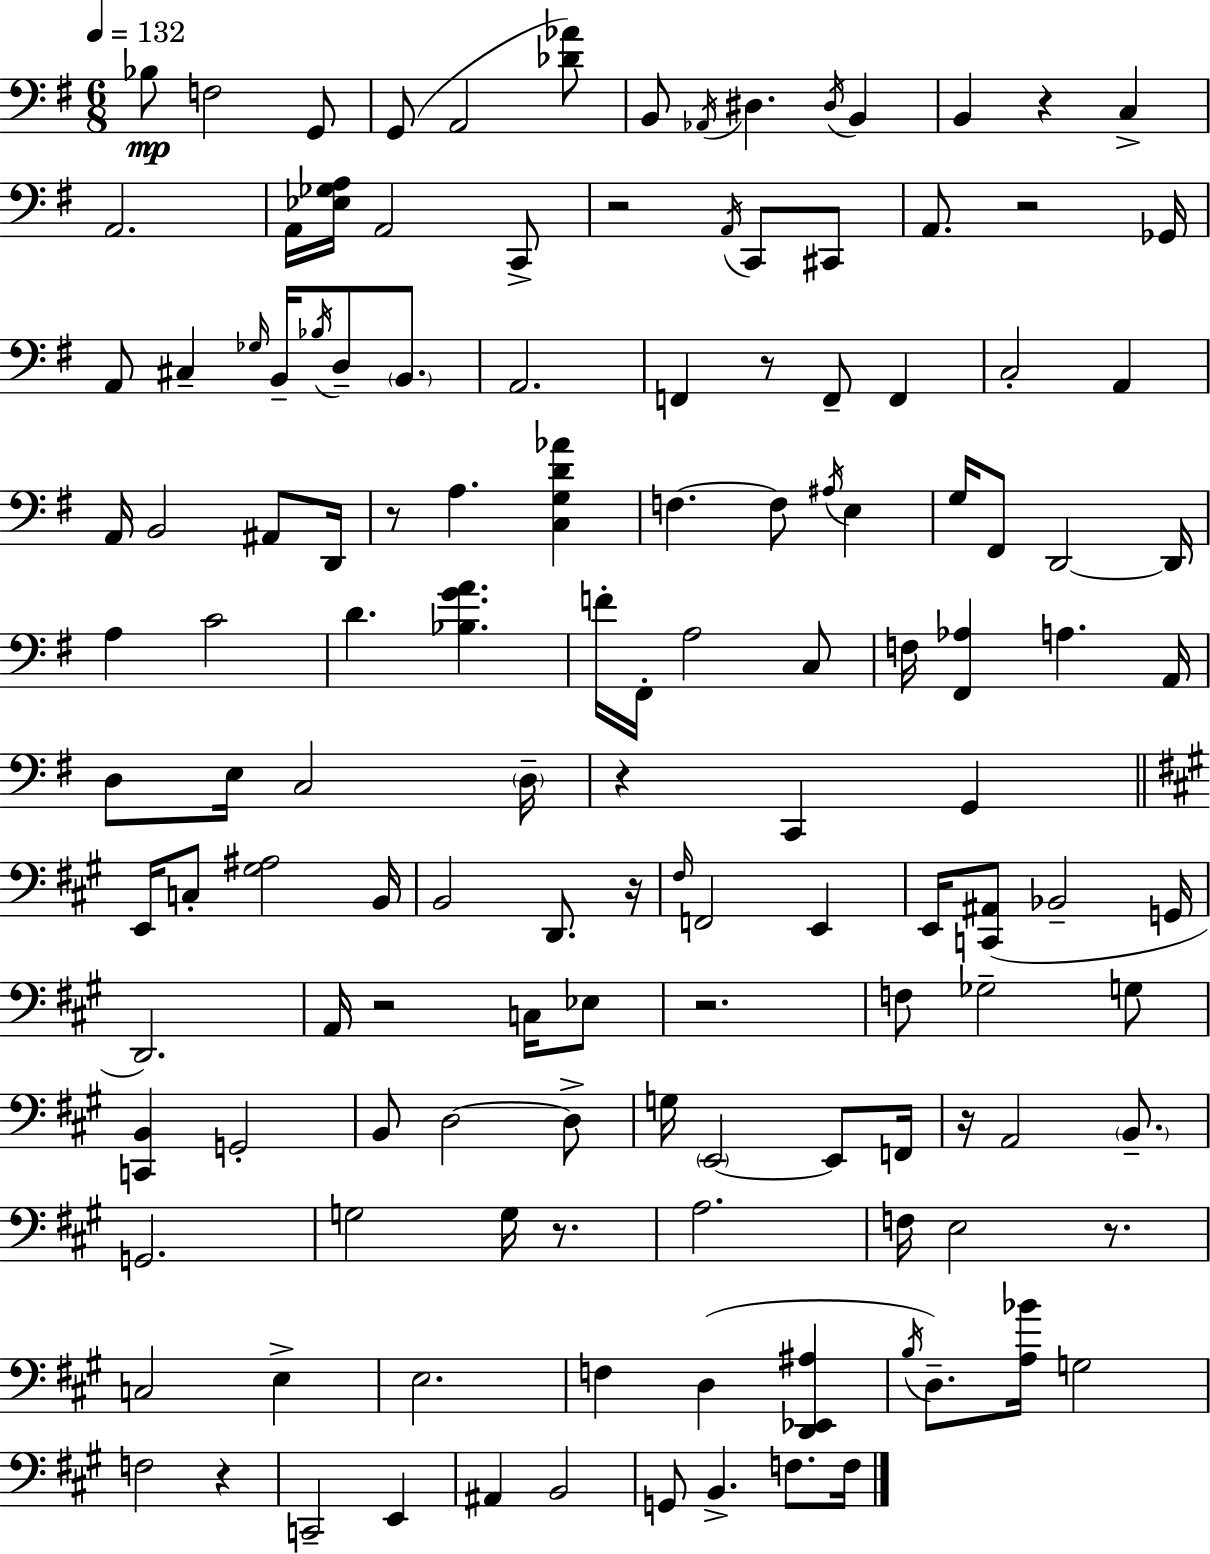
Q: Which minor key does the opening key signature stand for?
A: E minor